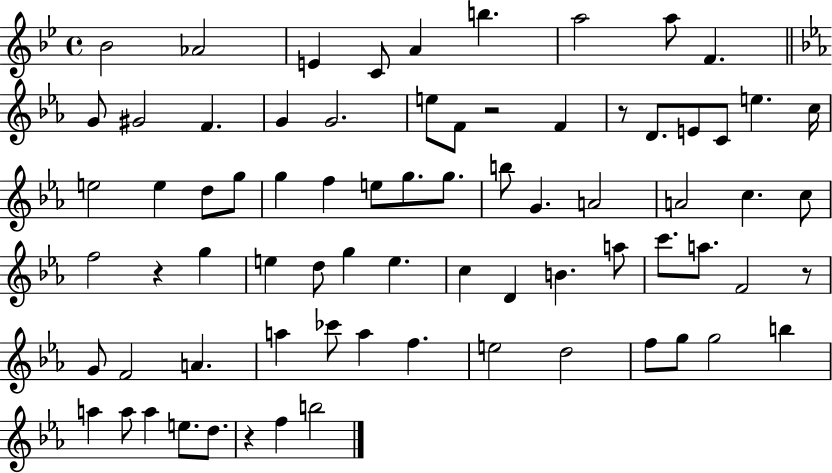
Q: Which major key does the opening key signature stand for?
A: Bb major